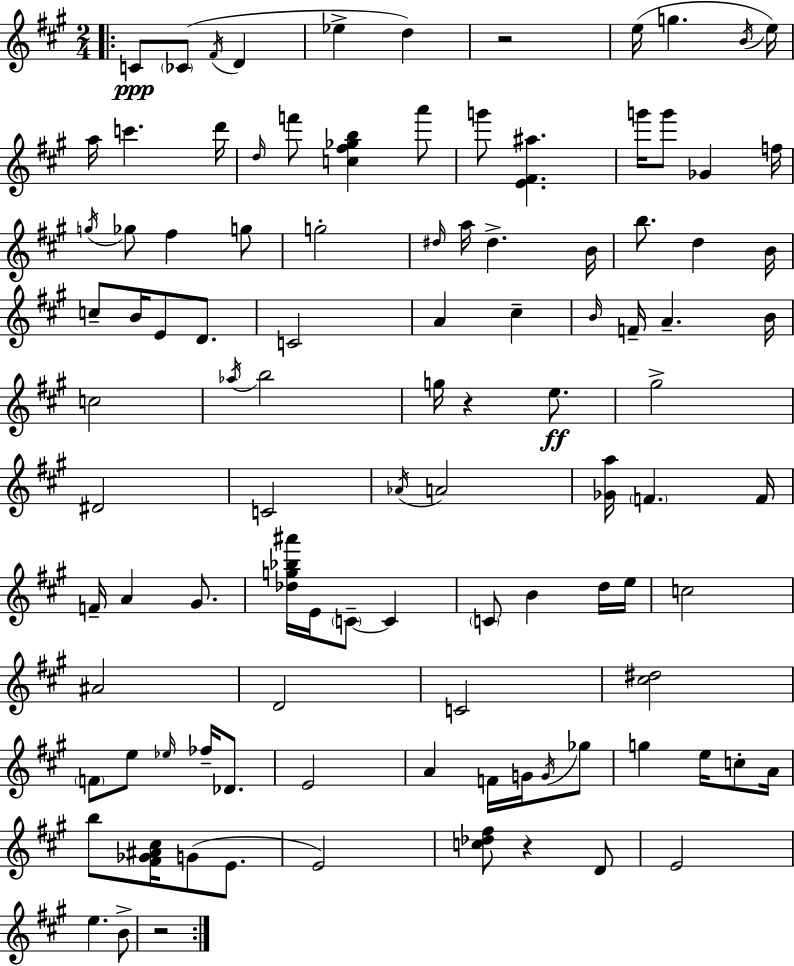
{
  \clef treble
  \numericTimeSignature
  \time 2/4
  \key a \major
  \repeat volta 2 { \bar ".|:" c'8\ppp \parenthesize ces'8( \acciaccatura { fis'16 } d'4 | ees''4-> d''4) | r2 | e''16( g''4. \acciaccatura { b'16 } e''16) | \break a''16 c'''4. d'''16 | \grace { d''16 } f'''8 <c'' fis'' ges'' b''>4 a'''8 | g'''8 <e' fis' ais''>4. | g'''16 g'''8 ges'4 f''16 | \break \acciaccatura { g''16 } ges''8 fis''4 g''8 | g''2-. | \grace { dis''16 } a''16 dis''4.-> b'16 | b''8. d''4 b'16 | \break c''8-- b'16 e'8 d'8. | c'2 | a'4 cis''4-- | \grace { b'16 } f'16-- a'4.-- b'16 | \break c''2 | \acciaccatura { aes''16 } b''2 | g''16 r4 e''8.\ff | gis''2-> | \break dis'2 | c'2 | \acciaccatura { aes'16 } a'2 | <ges' a''>16 \parenthesize f'4. f'16 | \break f'16-- a'4 gis'8. | <des'' g'' bes'' ais'''>16 e'16 \parenthesize c'8--~ c'4 | \parenthesize c'8 b'4 d''16 e''16 | c''2 | \break ais'2 | d'2 | c'2 | <cis'' dis''>2 | \break \parenthesize f'8 e''8 \grace { ees''16 } fes''16-- des'8. | e'2 | a'4 f'16 g'16 \acciaccatura { g'16 } ges''8 | g''4 e''16 c''8-. a'16 | \break b''8 <fis' ges' ais' cis''>16 g'8( e'8. | e'2) | <c'' des'' fis''>8 r4 d'8 | e'2 | \break e''4. b'8-> | r2 | }
}